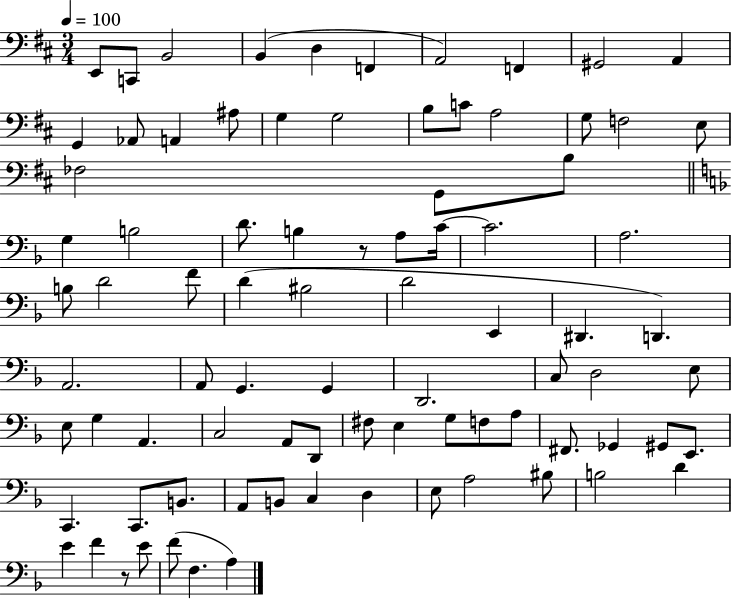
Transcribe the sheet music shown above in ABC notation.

X:1
T:
M:3/4
L:1/8
Q:1/4=100
K:D clef=bass
E,, =C,, B,,4 | (B,,2 D,2 =F,,2 | A,,4) =F,,2 | ^G,,4 A,,2 |
G,,2 _A,, =A,,2 ^A, | G,2 G,4 | B, =C A,4 | G, =F,4 E, |
_F,4 G,, B, ||
K:Dm clef=bass
G,2 =B,4 | D3/2 =B,2 z A, C/2- | C6 | A,6 |
=B, D4 F | (D2 ^B,4 | D4 E,,2 | ^D,,3 =D,,3) |
A,,6 | A,, G,,3 G,,2 | D,,6 | C, D,4 E, |
E, G,2 A,,3 | C,4 A,, D,, | ^F, E,2 G, =F, A, | ^F,,3/2 _G,,2 ^G,, E,,3/2 |
C,,3 C,,3/2 =B,,3/2 | A,, =B,, C,2 D,2 | E, A,4 ^B, | =B,4 D2 |
E2 F2 z E | (F F,3 A,2) |]